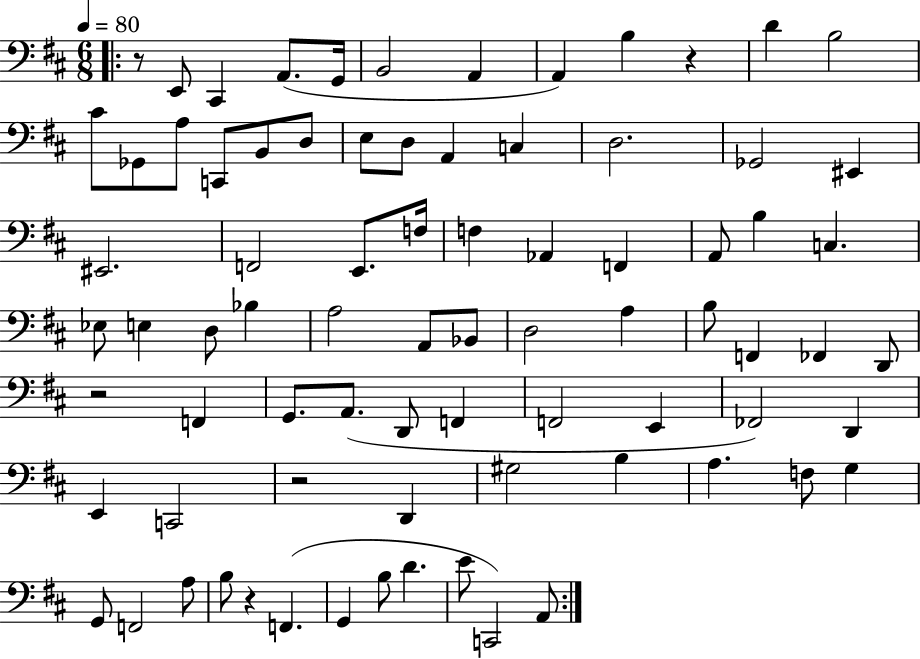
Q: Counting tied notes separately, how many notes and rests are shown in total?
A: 79